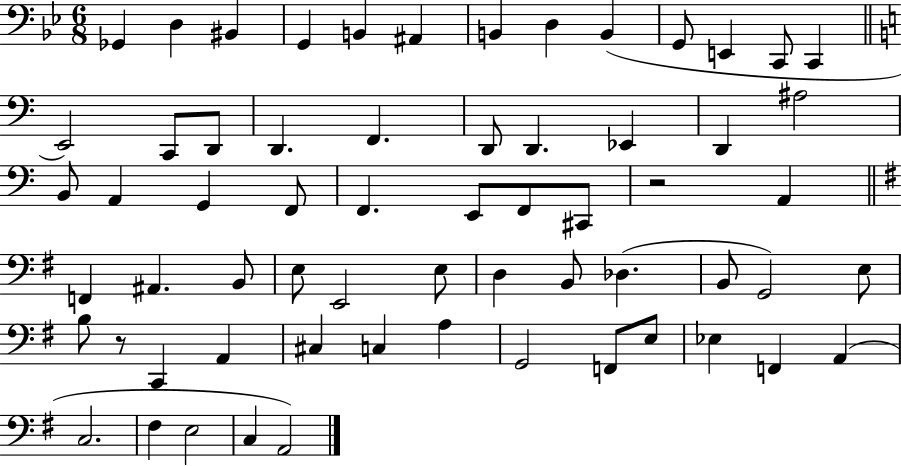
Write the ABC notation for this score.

X:1
T:
M:6/8
L:1/8
K:Bb clef=bass
_G,,2 D,2 ^B,,2 | G,,2 =B,,2 ^A,,2 | =B,,2 D,2 (=B,,2 | G,, =E,,2 C,, C,,2 ||
K:Am clef=bass
E,,4) C,, D,, | D,,3 F,,3 | D,, D,,3 _E,,2 | D,,2 ^A,4 |
B,, A,,2 G,,2 F,, | F,,3 E,, F,, ^C,, | z4 A,,2 ||
K:G clef=bass
=F,,2 ^A,,3 B,, | E, E,,4 E, | D,2 B,, (_D,3 | B,, G,,4) E, |
B, z C,,2 A,,2 | ^C,2 =C,2 A,2 | G,,4 =F,, E, | _E,2 =F,,2 (A,,2 |
C,6 | F,2 E,4 | C,2 A,,4) |]